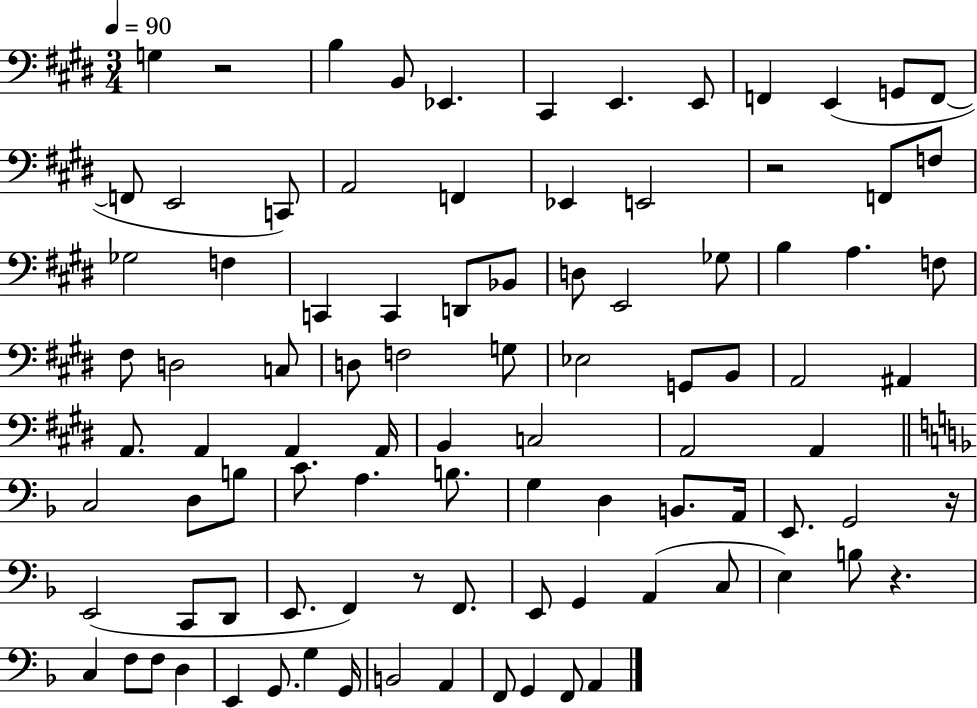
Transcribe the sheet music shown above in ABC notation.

X:1
T:
M:3/4
L:1/8
Q:1/4=90
K:E clef=bass
=G,2 z4 | B,2 B,, _E,,3 | C,,2 E,,3 E,, | =F,,2 (E,,2 =G,, =F,,- |
=F,, E,,4 =C,,) | A,,4 =F,,2 | _E,,2 =E,,4 | z4 =F,, =F, |
_G,4 =F,2 | =C,,2 =C,,2 =D,, _B,, | =D, E,,4 _G, | B,2 A,3 =F, |
F, =D,4 =C, | =D, =F,4 =G, | _E,4 =G,, B,, | A,,4 ^A,,2 |
A,,3/2 A,,2 A,,2 A,,/2 | B,,2 =C,4 | A,,4 A,,2 ||
K:Dm clef=bass
C,4 D, =B, | C3/2 A,3 =B,3/2 | G,2 D,2 =B,,3/2 A,,/2 | E,,3/2 G,,4 z/2 |
(E,,4 C,, D,, | E,,3/2 F,,2) z F,,3/2 | E,, G,,2 (A,,2 C, | E,2) =B, z3 |
C,2 F, F, D,2 | E,,2 G,,3/2 G,2 G,,/2 | =B,,4 A,,2 | F,, G,,2 F,, A,,2 |]